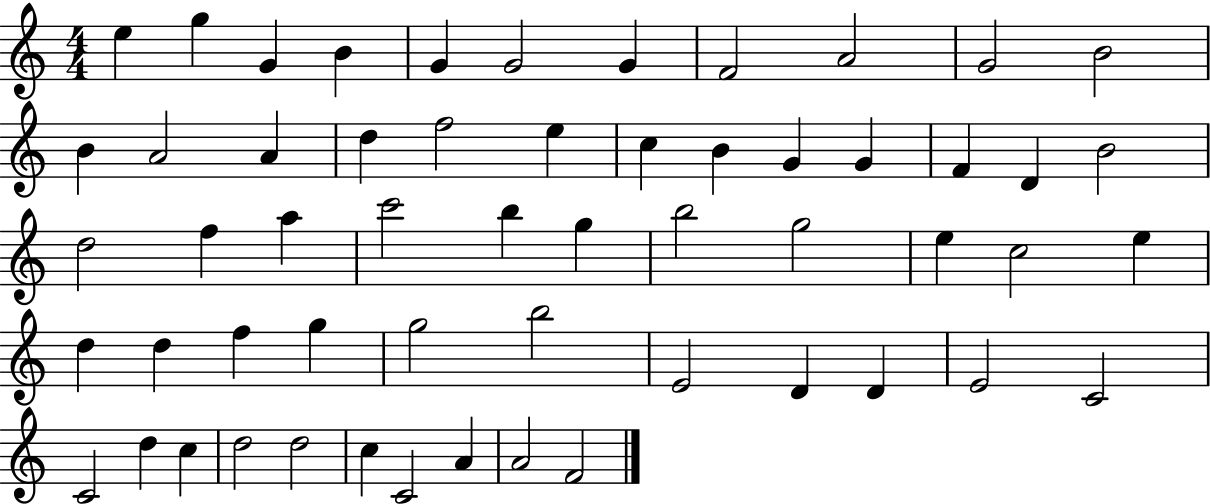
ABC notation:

X:1
T:
M:4/4
L:1/8
K:C
e2 g2 G2 B2 | G2 G4 G2 | F4 A4 | G4 B4 |
B2 A4 A2 | d2 f4 e2 | c2 B2 G2 G2 | F2 D2 B4 |
d4 f2 a2 | c'4 b2 g2 | b4 g4 | e2 c4 e2 |
d2 d2 f2 g2 | g4 b4 | E4 D2 D2 | E4 C4 |
C4 d2 c2 | d4 d4 | c2 C4 A2 | A4 F4 |]